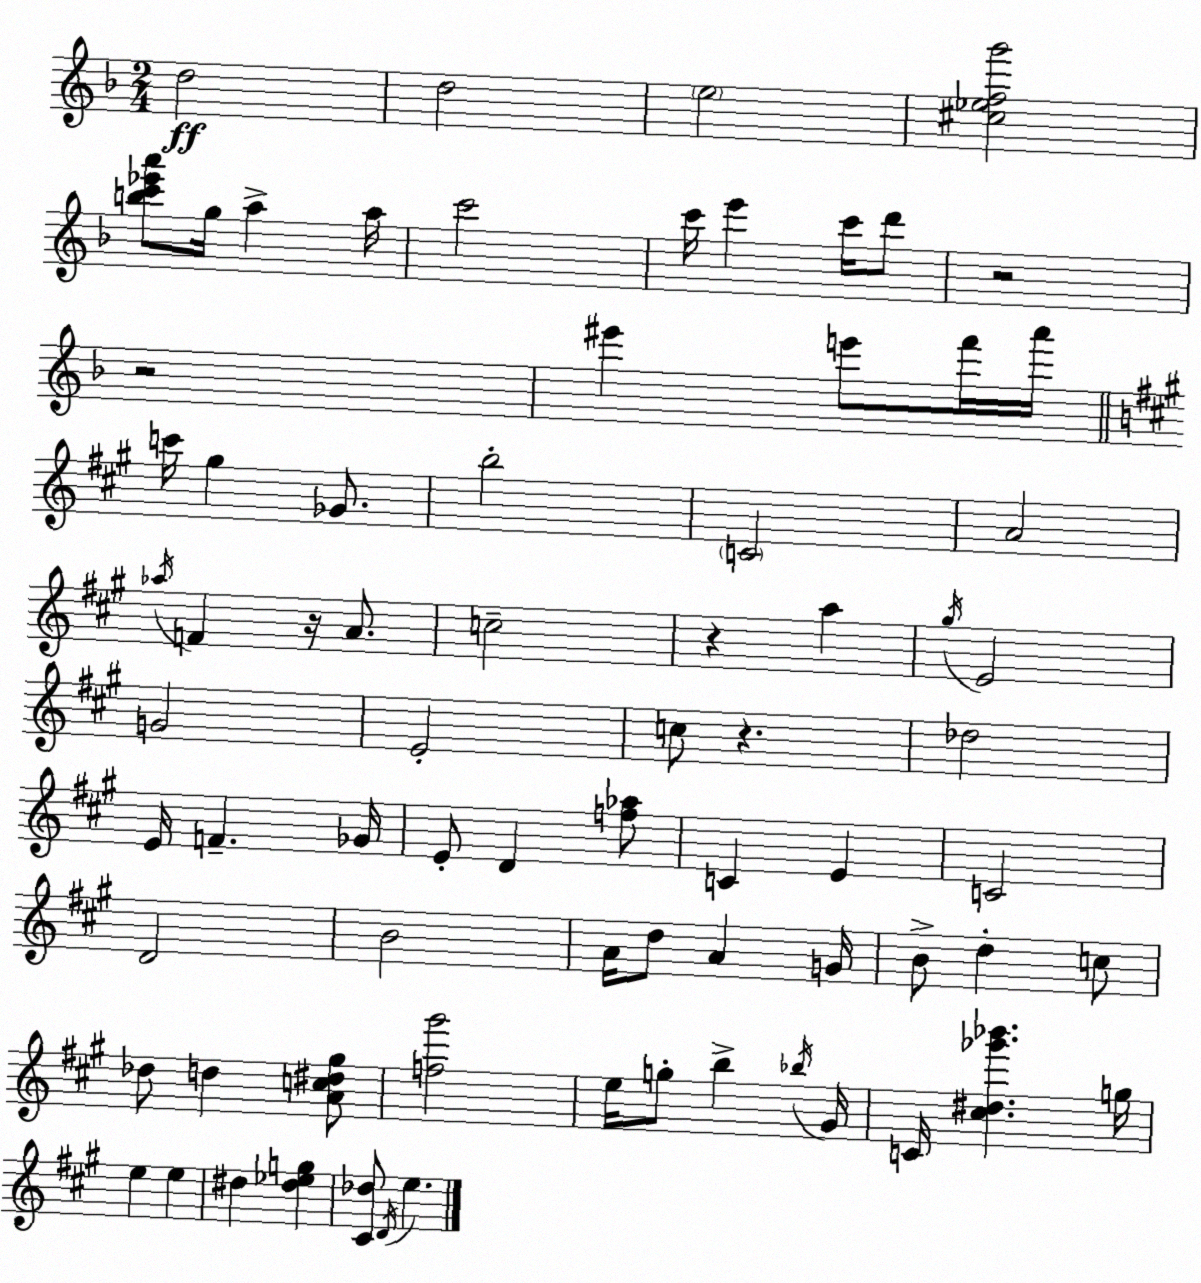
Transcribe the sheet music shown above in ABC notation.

X:1
T:
M:2/4
L:1/8
K:F
!ff!d4 | d4 | e4 | [^c_efg']4 |
[=bc'_e'a'] g/2 !accent!a2 a/2 | c'4 | c'/2 e'2 c'/2 d' | z4 |
z4 | ^e'2 =e' f'/2 a'/2 ||
K:A
=c'/2 g2 _G3/2 | .b4 | =C4 | A4 |
{/_a/2} =F2 z/2 =A3/2 | !tenuto!=c4 | z2 a2 | {/g/2} E4 |
=G4 | .E4 | =c z3 | _d4 |
E/2 !tenuto!=F3 _G/2 | .E D2 [=f_a] | =C2 E2 | =C4 |
D4 | B4 | A/2 d A2 =G/2 | !accent!B .d2 =c |
_d =d2 [A=c^dg] | [=fg']4 | e/2 .=g !accent!b2 {/_b/2} ^G/2 | =C/2 [^c^d_g'_b']3 =g/2 |
e2 e2 | ^d2 [^d_e=g]2 | [C_d] {/=D/2} e3 |]